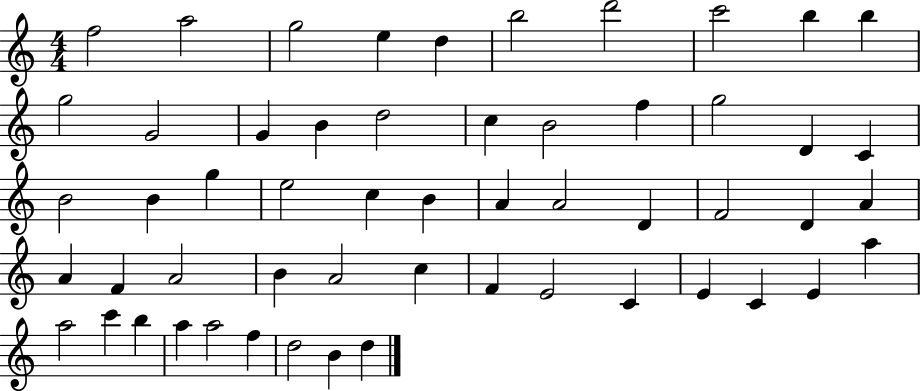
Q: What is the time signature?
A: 4/4